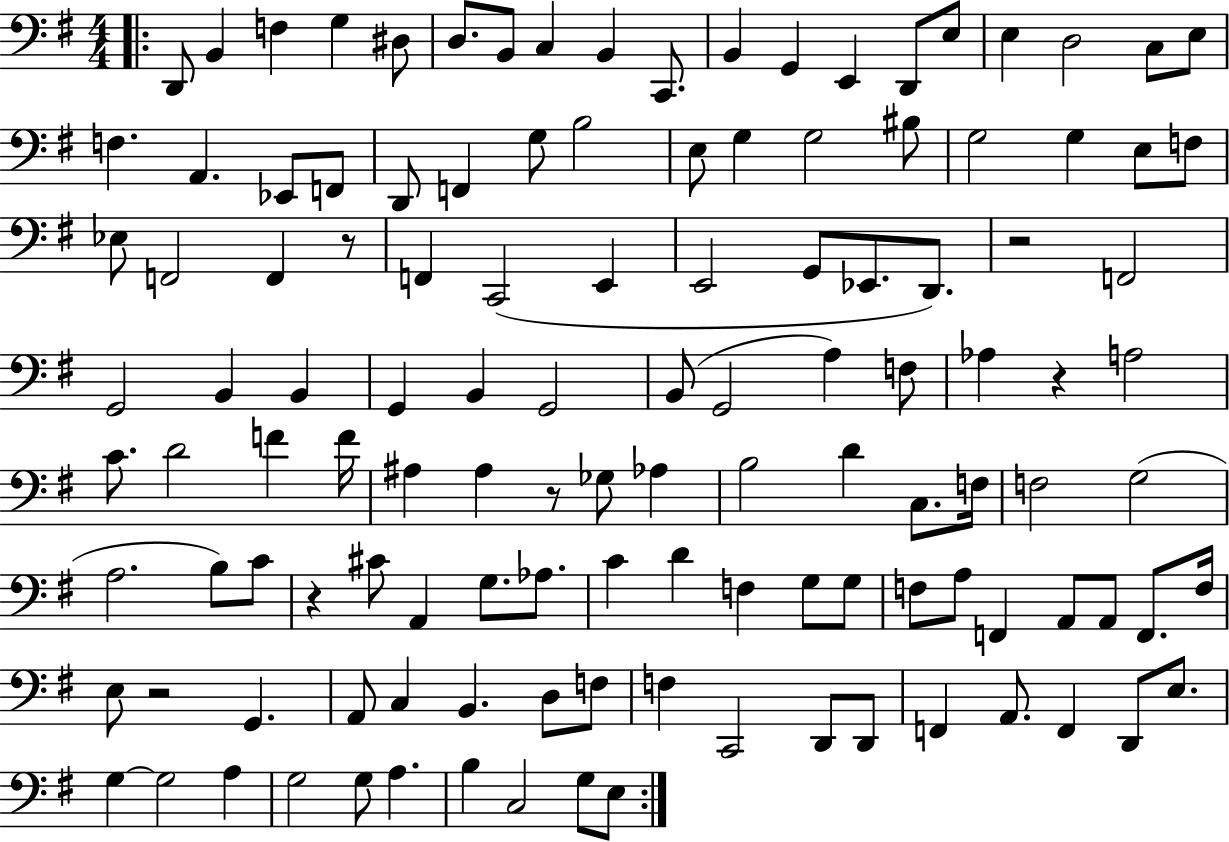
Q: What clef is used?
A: bass